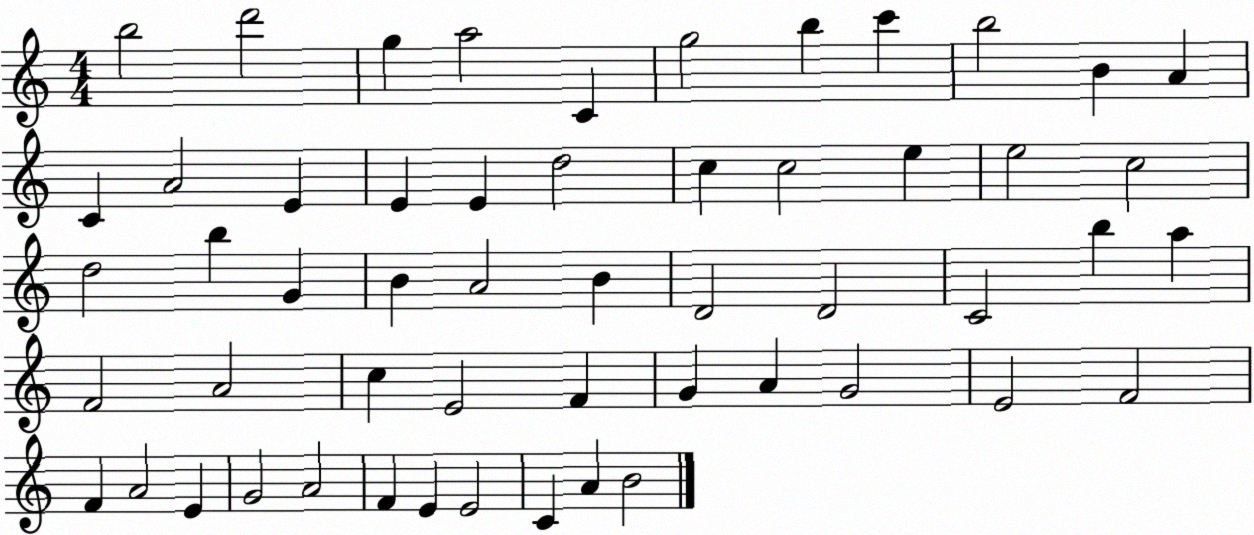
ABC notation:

X:1
T:
M:4/4
L:1/8
K:C
b4 d'4 | g2 a4 C2 | g4 b2 c'2 | b4 B2 A2 |
C2 A4 E2 | E2 E2 d4 | c2 c4 e2 | e4 c4 |
d4 b2 G2 | B2 A4 B2 | D4 D4 | C4 b2 a2 |
F4 A4 | c2 E4 F2 | G2 A2 G4 | E4 F4 |
F2 A4 E2 | G4 A4 | F2 E2 E4 | C2 A2 B4 |]